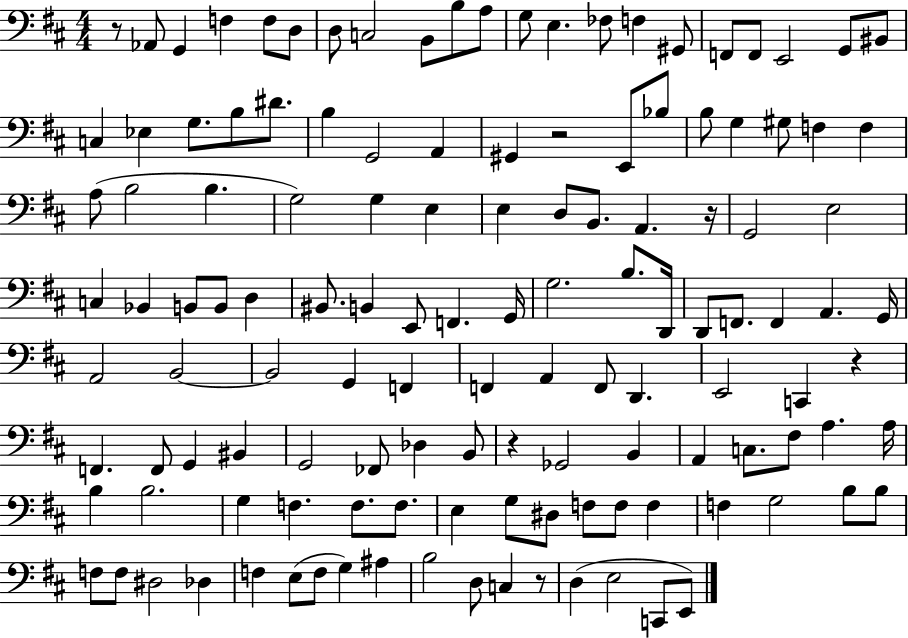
X:1
T:
M:4/4
L:1/8
K:D clef=bass
z _A,, G,,2 =F,2 =F, D, | D, =C,4 B,, B, A, | G, E,3 _F, =F,2 ^G,, | =F,, =F,, E,,4 G,, ^B,, |
=C,2 _E,2 G,3/2 B, ^D3/2 | B,2 G,,4 A,,2 | ^G,,2 z4 E,, _B, | B, G,2 ^G, =F,2 =F,2 |
(A, B,4 B,3 | G,4) G,2 E,2 | E,2 D, B,,3/2 A,,3 z/2 | G,,4 E,4 |
=C,2 _B,,2 =B,, =B,, D,2 | ^B,,3/2 =B,,2 E,, =F,,3 G,,/2 | G,6 B,3/2 D,,/2 | D,, =F,,3/2 =F,,2 A,,3 G,,/2 |
A,,4 B,,4- | B,,4 G,,2 =F,,2 | =F,,2 A,,2 =F,, D,,3 | E,,4 =C,,2 z2 |
=F,,3 =F,, G,,2 ^B,,2 | G,,4 _F,, _D,2 B,, | z2 _G,,4 B,,2 | A,,2 =C,3/2 F, A,3 A,/2 |
B,2 B,6 | G,2 =F,3 =F,3/2 =F,3/2 | E,2 G, ^D, =F, =F, =F,2 | =F,2 G,4 B, B, |
=F, =F, ^D,4 _D,2 | =F,2 (E, =F, G,2) ^A,2 | B,4 D, =C,2 z | (D,2 E,4 =C,, E,,) |]